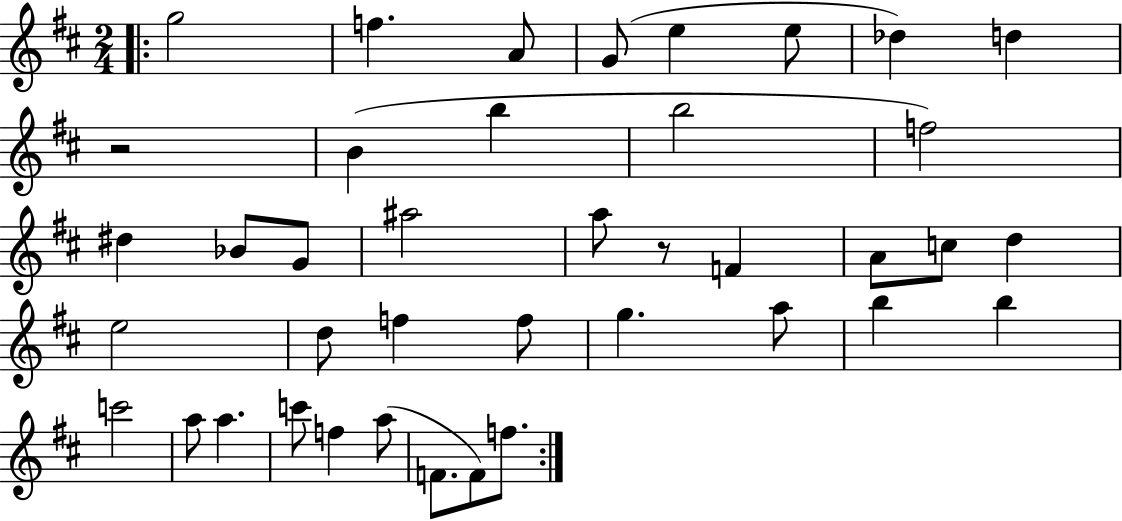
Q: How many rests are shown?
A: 2